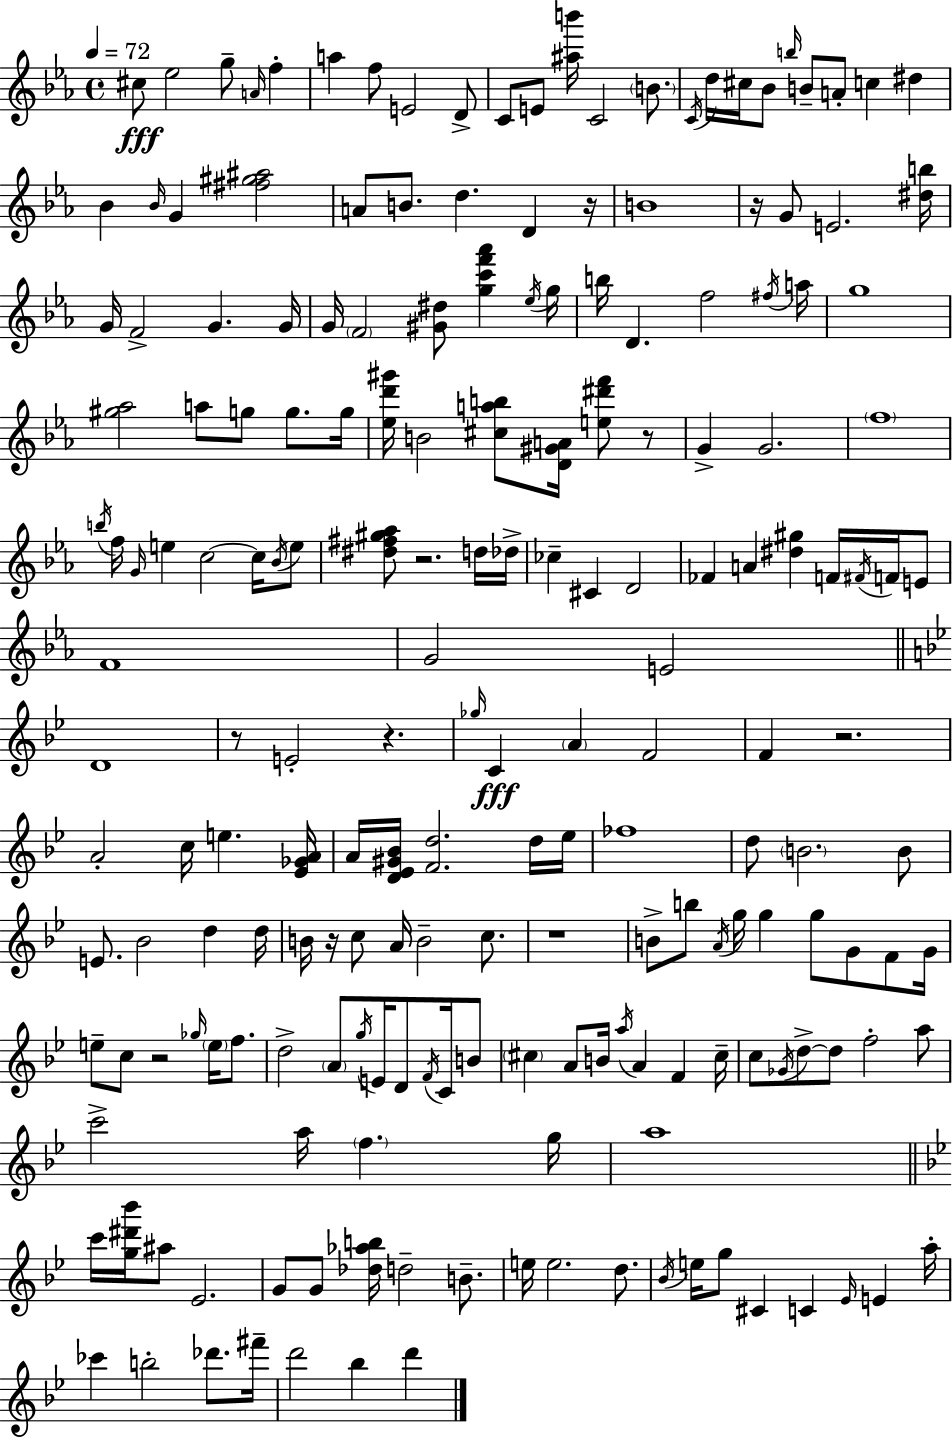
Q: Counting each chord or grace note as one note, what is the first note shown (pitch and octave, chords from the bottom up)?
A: C#5